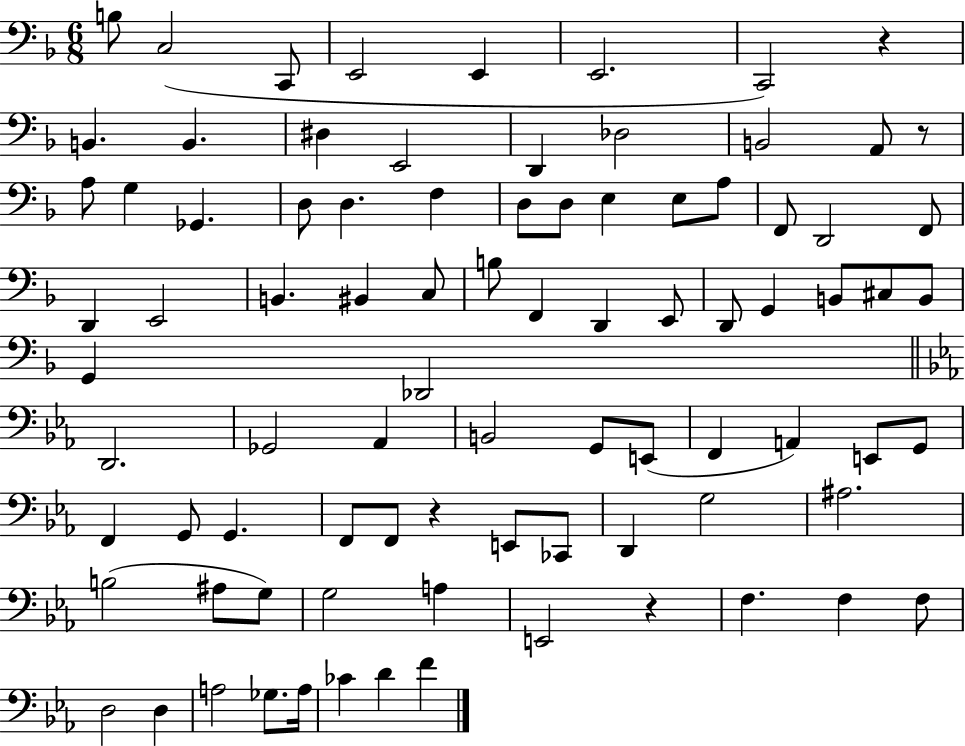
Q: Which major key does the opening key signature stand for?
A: F major